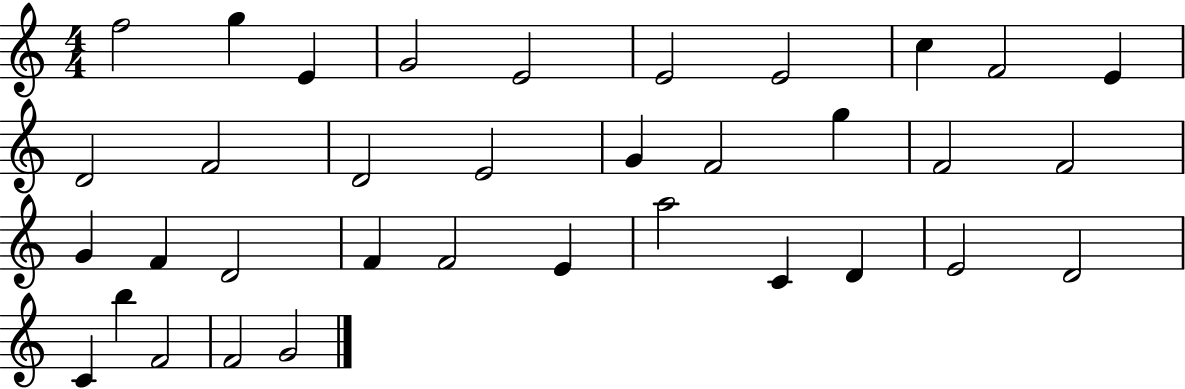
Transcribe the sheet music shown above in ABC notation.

X:1
T:
M:4/4
L:1/8
K:C
f4 g2 E2 | G4 E4 | E4 E4 | c2 F4 E2 |
D4 F4 | D4 E4 | G2 F4 g2 | F4 F4 |
G2 F2 D4 | F2 F4 E2 | a4 C2 D2 | E4 D4 |
C2 b2 F4 | F4 G4 |]